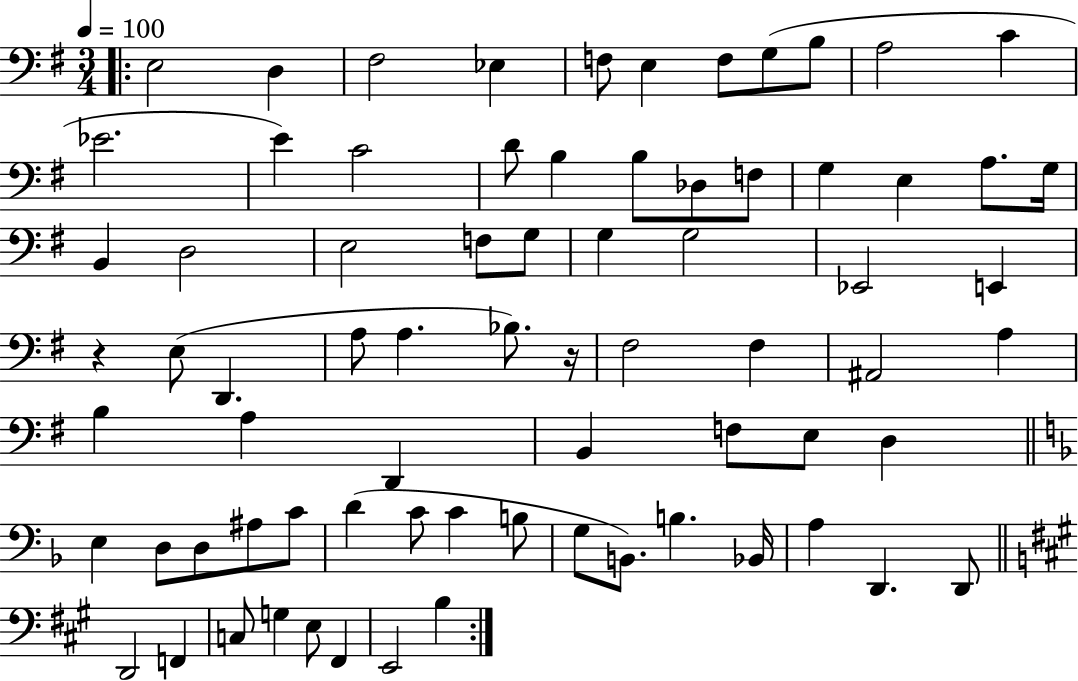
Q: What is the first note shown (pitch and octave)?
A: E3